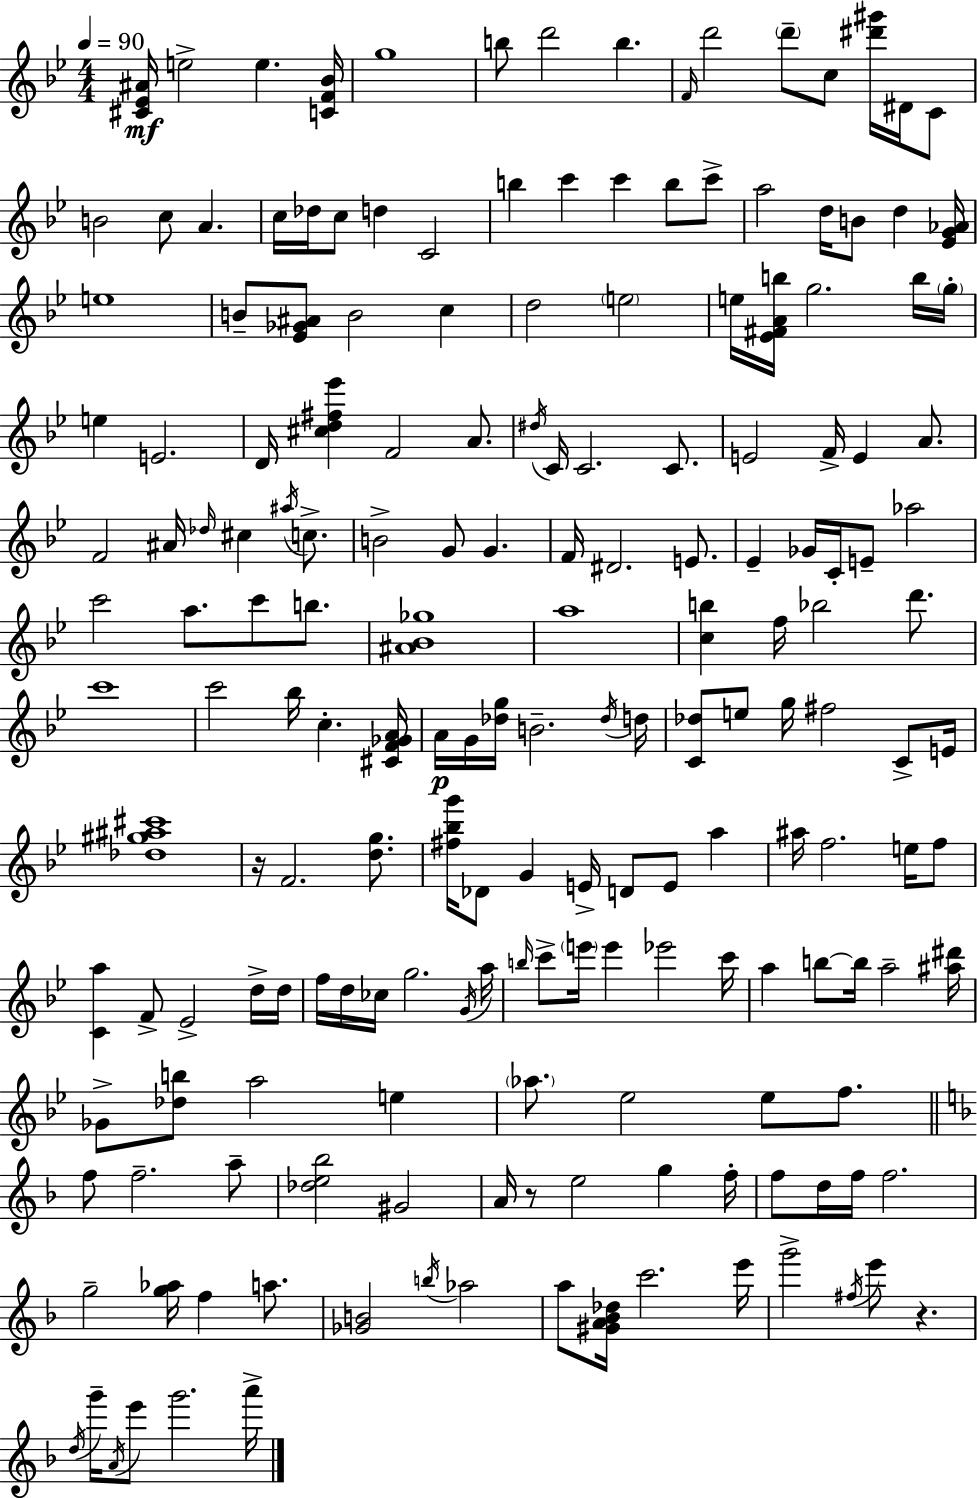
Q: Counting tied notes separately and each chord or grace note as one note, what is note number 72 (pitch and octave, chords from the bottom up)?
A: Eb4